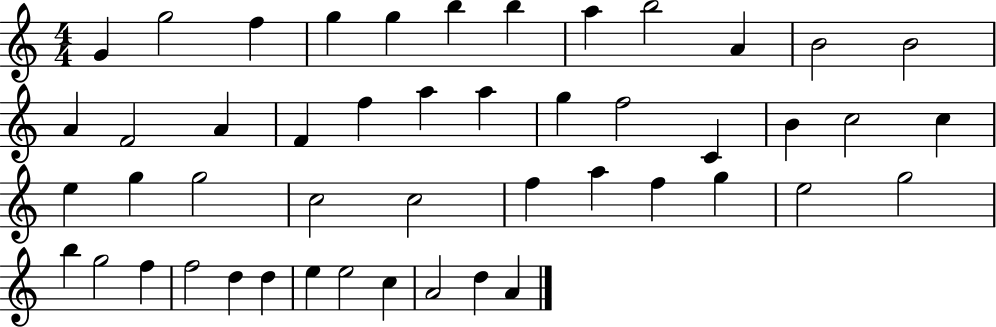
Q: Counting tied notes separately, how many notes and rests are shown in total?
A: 48